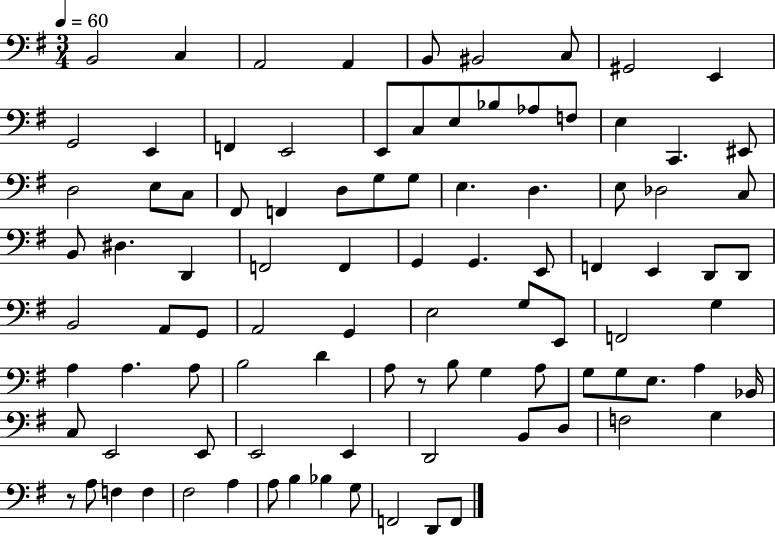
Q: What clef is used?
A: bass